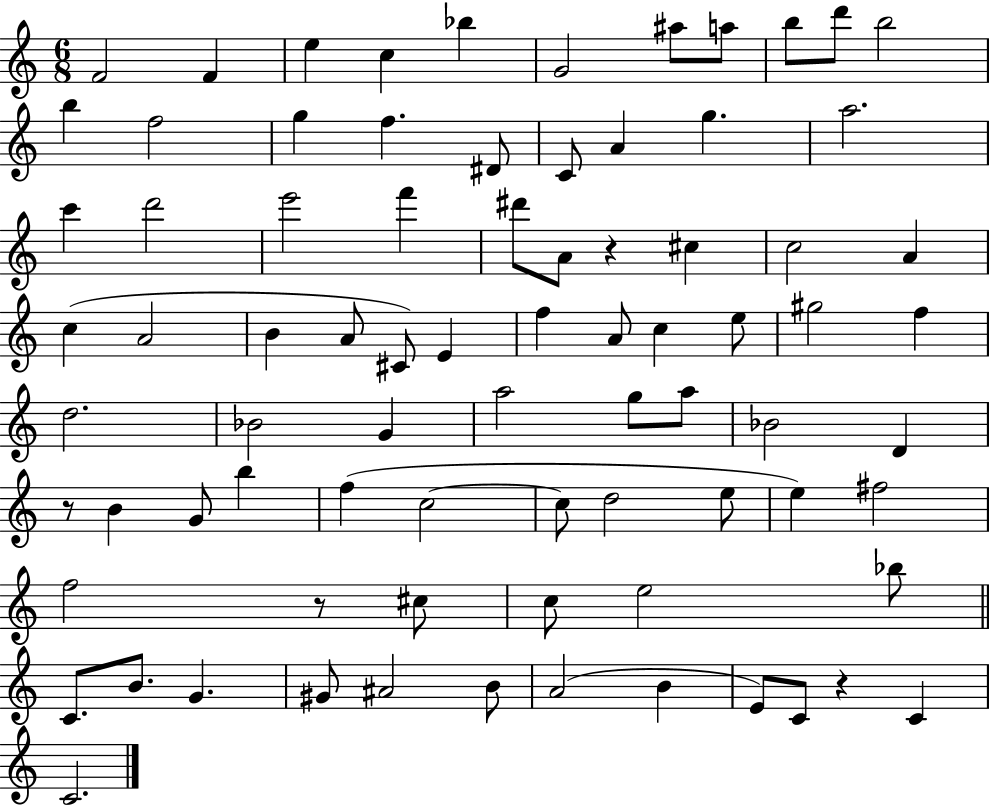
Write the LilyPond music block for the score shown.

{
  \clef treble
  \numericTimeSignature
  \time 6/8
  \key c \major
  f'2 f'4 | e''4 c''4 bes''4 | g'2 ais''8 a''8 | b''8 d'''8 b''2 | \break b''4 f''2 | g''4 f''4. dis'8 | c'8 a'4 g''4. | a''2. | \break c'''4 d'''2 | e'''2 f'''4 | dis'''8 a'8 r4 cis''4 | c''2 a'4 | \break c''4( a'2 | b'4 a'8 cis'8) e'4 | f''4 a'8 c''4 e''8 | gis''2 f''4 | \break d''2. | bes'2 g'4 | a''2 g''8 a''8 | bes'2 d'4 | \break r8 b'4 g'8 b''4 | f''4( c''2~ | c''8 d''2 e''8 | e''4) fis''2 | \break f''2 r8 cis''8 | c''8 e''2 bes''8 | \bar "||" \break \key c \major c'8. b'8. g'4. | gis'8 ais'2 b'8 | a'2( b'4 | e'8) c'8 r4 c'4 | \break c'2. | \bar "|."
}